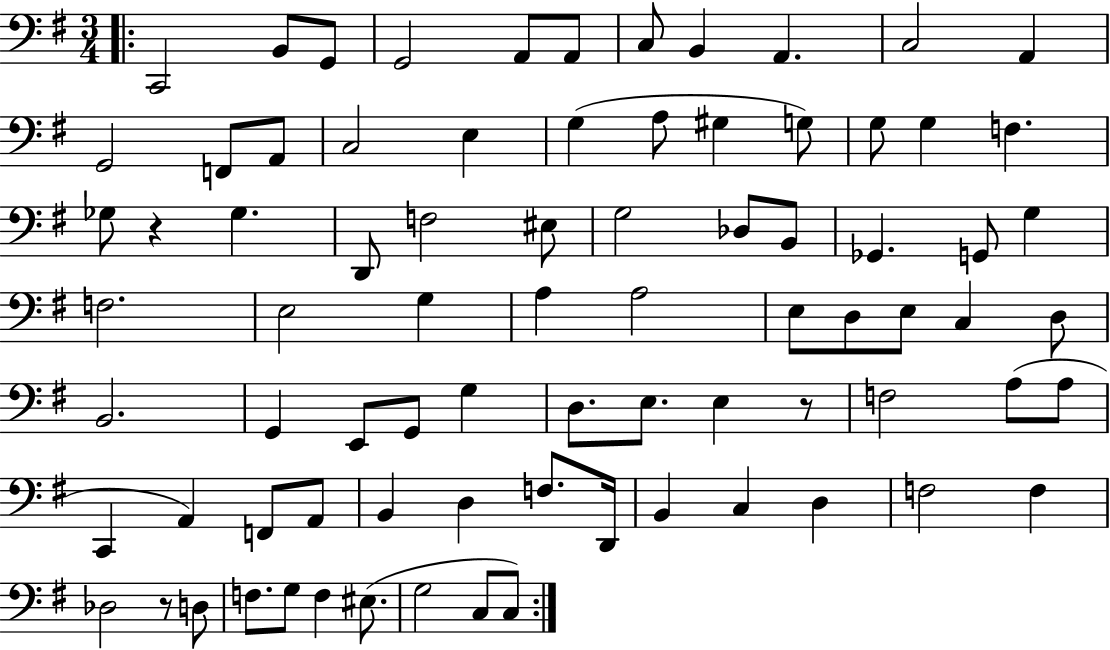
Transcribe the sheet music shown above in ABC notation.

X:1
T:
M:3/4
L:1/8
K:G clef=bass
|: C,,4 B,, G,, | G,,4 A,, A,, | C, B,,2 A,,3 | C,4 A,,2 |
G,,4 =F,, A,, | C,4 E,2 | (G,2 A, ^G,2 =G,) | G, G,2 =F,3 |
_G, z2 _G,3 | D,, =F,4 ^E, | G,4 _D, B,, | _G,,3 =G,, =G,2 |
=F,6 | E,4 G,2 | A,2 A,4 | E, D, E, C,2 D, |
B,,6 | G,,2 E,, G,, G,2 | D,3/2 E,3/2 E,2 z | =F,4 (A, A, |
C,,2 A,,2) =F,, A,, | B,,2 D,2 =F,3/2 D,,/2 | B,,2 C,2 D,2 | =F,4 =F,2 |
_D,4 z =D, | =F,3/2 G, =F,2 (^E,3/2 | G,4 C, C,) :|